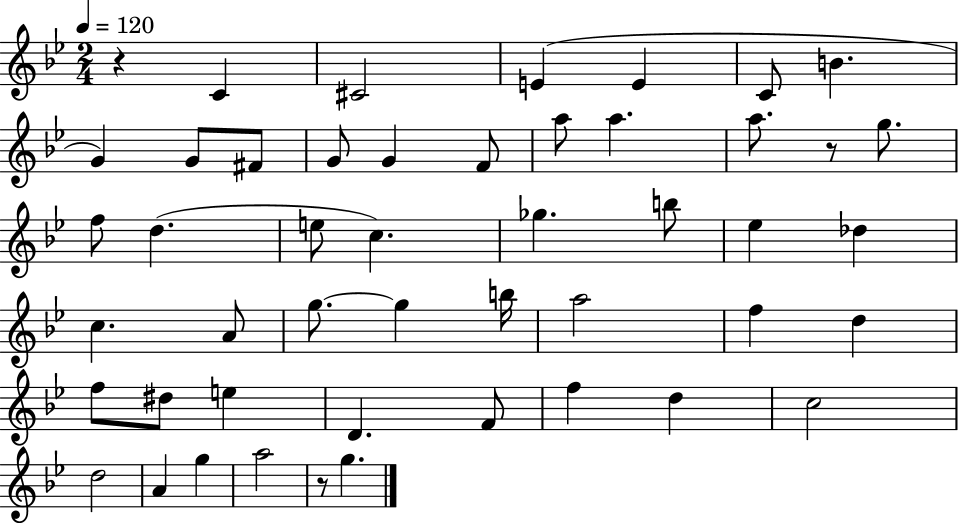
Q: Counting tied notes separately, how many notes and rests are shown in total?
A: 48